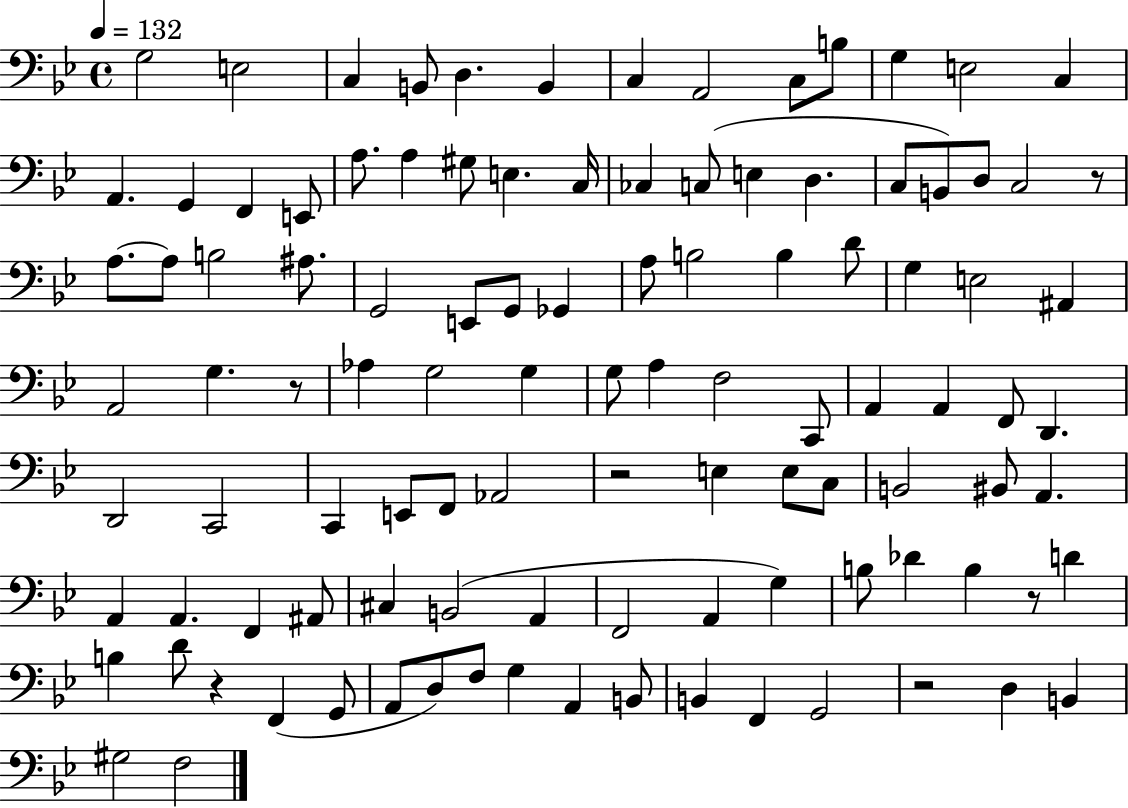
X:1
T:
M:C
L:1/8
Q:1/4=132
K:Bb clef=bass
G,4 =E,4 | C,2 =B,, D,3 =B,,2 | C,2 A,,4 C, =B, | G,2 =E,4 C,2 |
A,,3 G,,2 F,,2 =E,, | A,3/2 A,2 ^G, =E,3 C,/2 | _C,2 (=C, =E,2 D,3 | C, =B,,) D, C,4 z |
A,3/2- A, =B,4 ^A,3/2 | G,,4 =E,, G,, _G,,2 | A, =B,4 =B,2 D | G,2 =E,4 ^A,,2 |
A,,4 G,3 z | _A,2 G,4 G,2 | G, A,2 F,4 C,, | A,,2 A,,2 F,, D,,3 |
D,,4 C,,4 | C,,2 =E,, F,, _A,,4 | z4 =E,2 =E, C, | =B,,4 ^B,, A,,3 |
A,,2 A,,3 F,,2 ^A,, | ^C,2 (=B,,4 A,,2 | F,,4 A,,2 G,2) | =B, _D2 =B,2 z =D2 |
=B,2 D z2 (F,,2 G,, | A,, D,) F, G,2 A,,2 =B,, | =B,,2 F,,2 G,,4 | z4 D,2 =B,,2 |
^G,4 F,4 |]